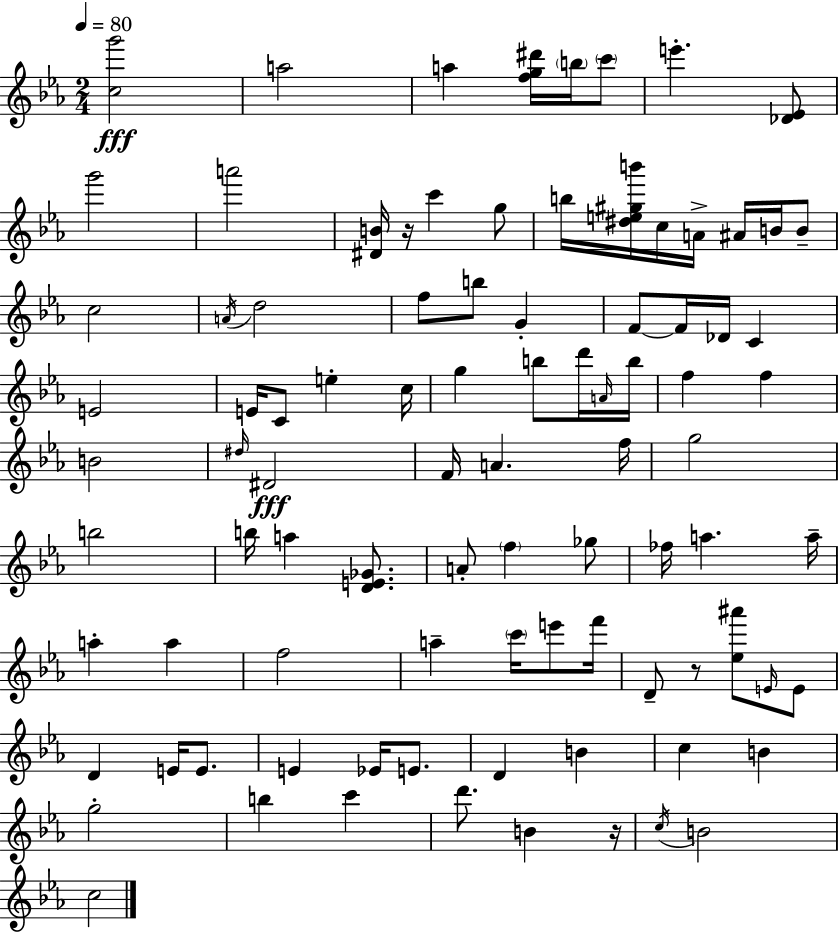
[C5,G6]/h A5/h A5/q [F5,G5,D#6]/s B5/s C6/e E6/q. [Db4,Eb4]/e G6/h A6/h [D#4,B4]/s R/s C6/q G5/e B5/s [D#5,E5,G#5,B6]/s C5/s A4/s A#4/s B4/s B4/e C5/h {A4/s} D5/h F5/e B5/e G4/q F4/e F4/s Db4/s C4/q E4/h E4/s C4/e E5/q C5/s G5/q B5/e D6/s {A4/s} B5/s F5/q F5/q B4/h {D#5/s} D#4/h F4/s A4/q. F5/s G5/h B5/h B5/s A5/q [D4,E4,Gb4]/e. A4/e F5/q Gb5/e Fb5/s A5/q. A5/s A5/q A5/q F5/h A5/q C6/s E6/e F6/s D4/e R/e [Eb5,A#6]/e {E4/s} E4/e D4/q E4/s E4/e. E4/q Eb4/s E4/e. D4/q B4/q C5/q B4/q G5/h B5/q C6/q D6/e. B4/q R/s {C5/s} B4/h C5/h